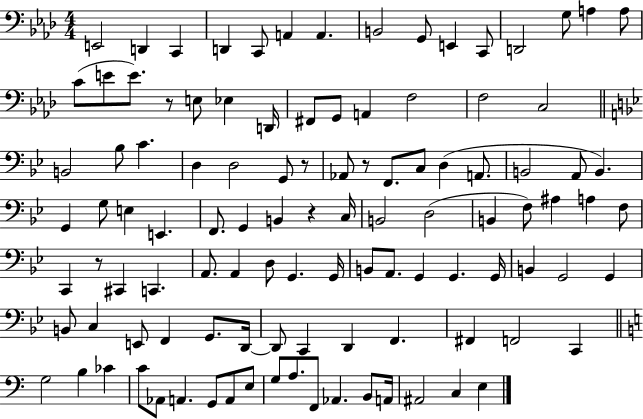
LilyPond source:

{
  \clef bass
  \numericTimeSignature
  \time 4/4
  \key aes \major
  e,2 d,4 c,4 | d,4 c,8 a,4 a,4. | b,2 g,8 e,4 c,8 | d,2 g8 a4 a8 | \break c'8( e'8 e'8.) r8 e8 ees4 d,16 | fis,8 g,8 a,4 f2 | f2 c2 | \bar "||" \break \key g \minor b,2 bes8 c'4. | d4 d2 g,8 r8 | aes,8 r8 f,8. c8 d4( a,8. | b,2 a,8 b,4.) | \break g,4 g8 e4 e,4. | f,8. g,4 b,4 r4 c16 | b,2 d2( | b,4 f8) ais4 a4 f8 | \break c,4 r8 cis,4 c,4. | a,8. a,4 d8 g,4. g,16 | b,8 a,8. g,4 g,4. g,16 | b,4 g,2 g,4 | \break b,8 c4 e,8 f,4 g,8. d,16~ | d,8 c,4 d,4 f,4. | fis,4 f,2 c,4 | \bar "||" \break \key c \major g2 b4 ces'4 | c'8 aes,8 a,4. g,8 a,8 e8 | g8 a8. f,8 aes,4. b,8 a,16 | ais,2 c4 e4 | \break \bar "|."
}